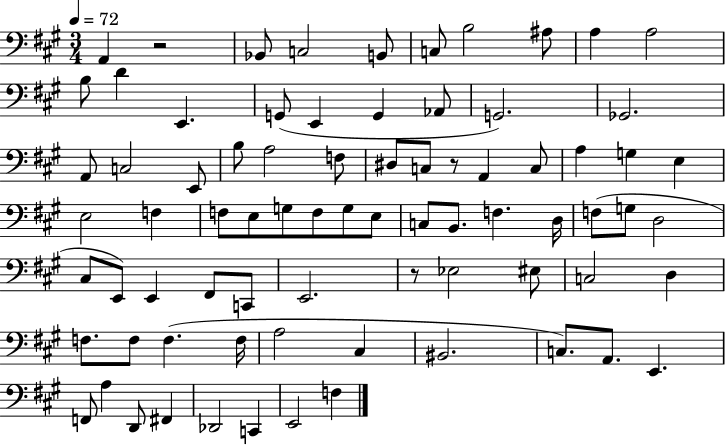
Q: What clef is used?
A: bass